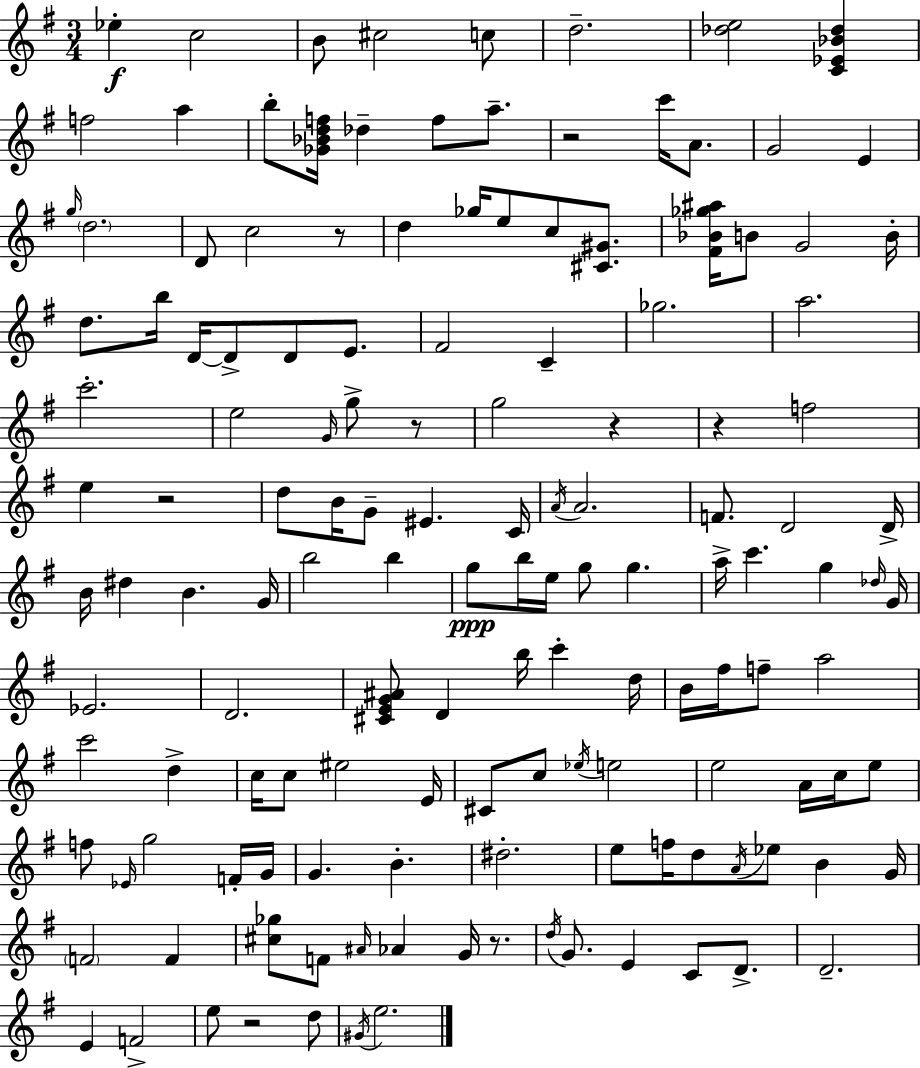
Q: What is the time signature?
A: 3/4